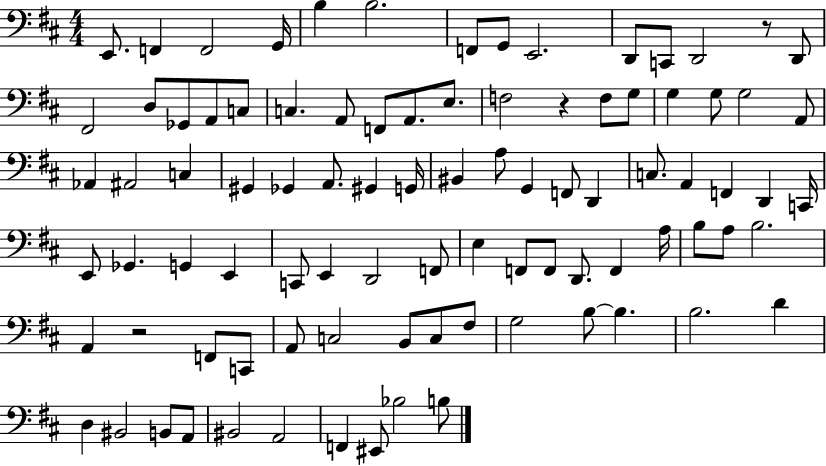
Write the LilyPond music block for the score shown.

{
  \clef bass
  \numericTimeSignature
  \time 4/4
  \key d \major
  e,8. f,4 f,2 g,16 | b4 b2. | f,8 g,8 e,2. | d,8 c,8 d,2 r8 d,8 | \break fis,2 d8 ges,8 a,8 c8 | c4. a,8 f,8 a,8. e8. | f2 r4 f8 g8 | g4 g8 g2 a,8 | \break aes,4 ais,2 c4 | gis,4 ges,4 a,8. gis,4 g,16 | bis,4 a8 g,4 f,8 d,4 | c8. a,4 f,4 d,4 c,16 | \break e,8 ges,4. g,4 e,4 | c,8 e,4 d,2 f,8 | e4 f,8 f,8 d,8. f,4 a16 | b8 a8 b2. | \break a,4 r2 f,8 c,8 | a,8 c2 b,8 c8 fis8 | g2 b8~ b4. | b2. d'4 | \break d4 bis,2 b,8 a,8 | bis,2 a,2 | f,4 eis,8 bes2 b8 | \bar "|."
}